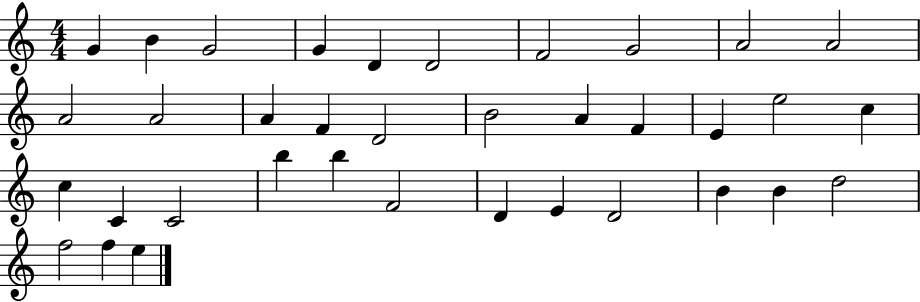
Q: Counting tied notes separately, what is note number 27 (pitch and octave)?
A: F4